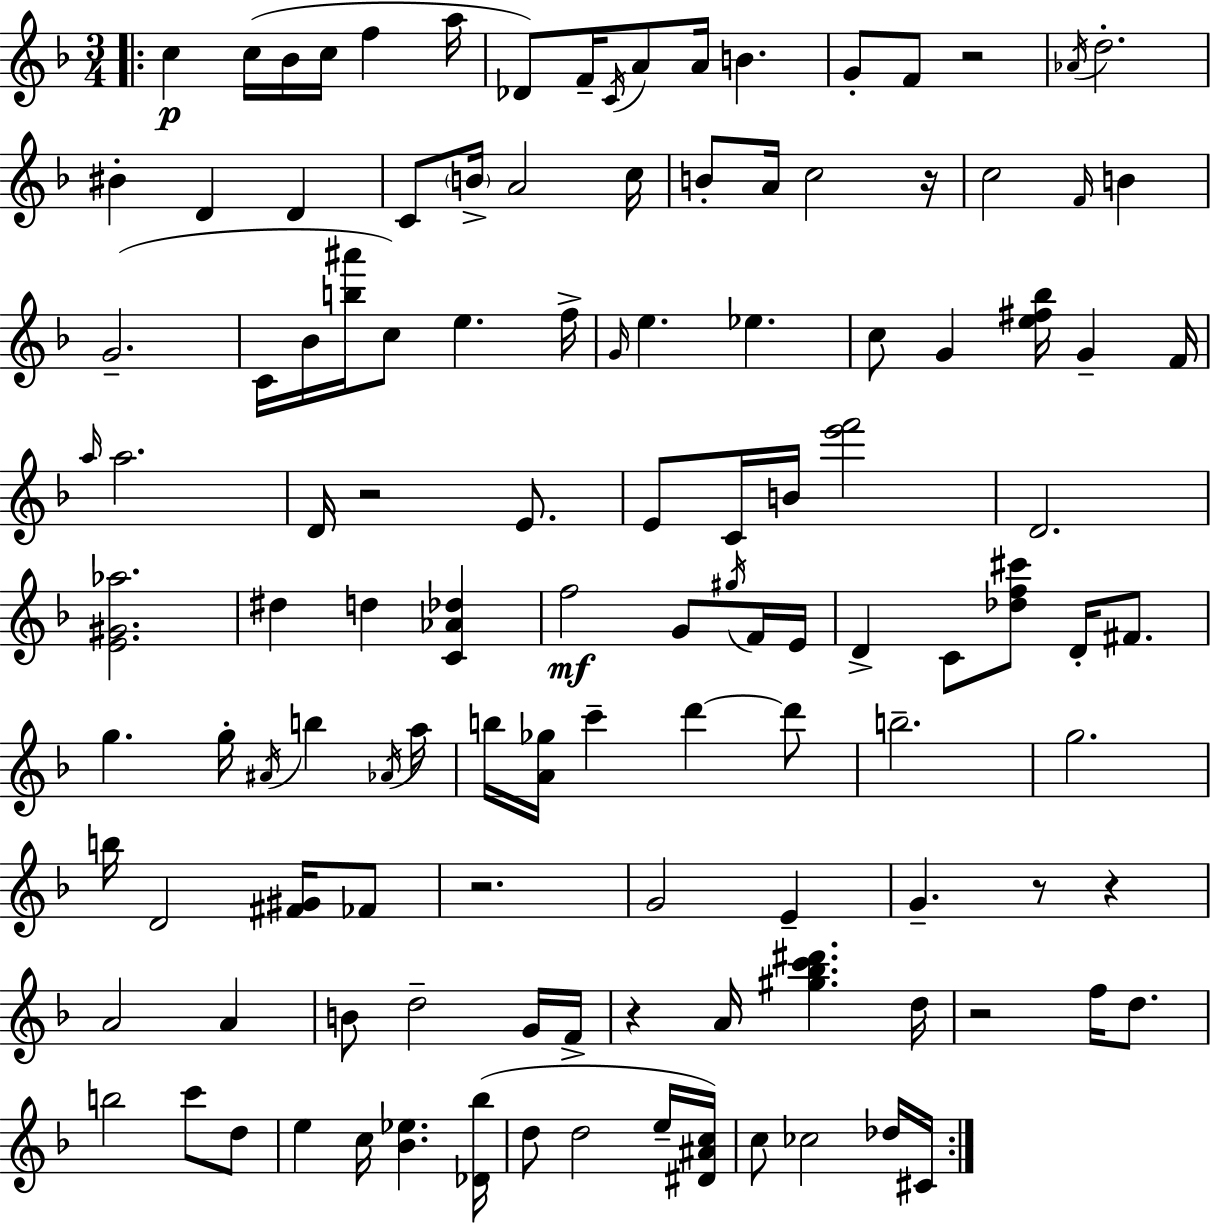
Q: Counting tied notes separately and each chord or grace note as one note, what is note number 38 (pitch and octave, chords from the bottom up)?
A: E5